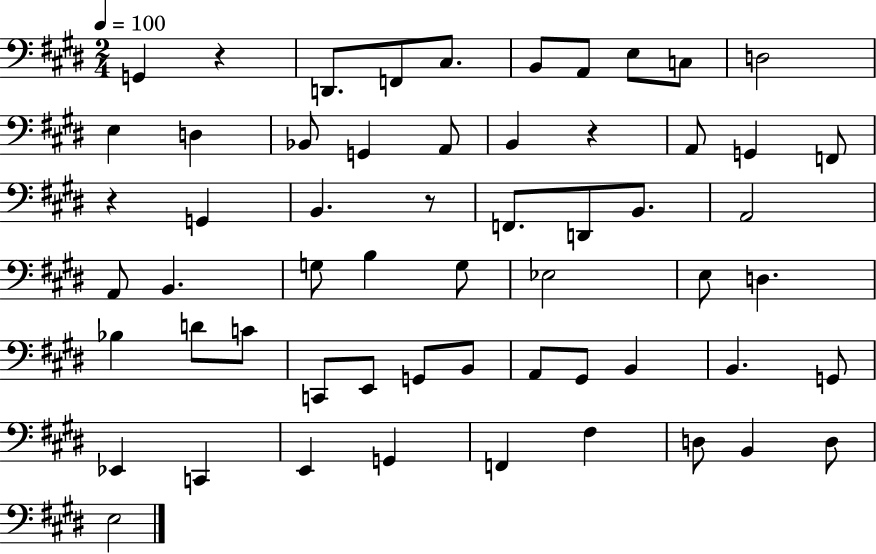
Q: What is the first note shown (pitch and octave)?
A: G2